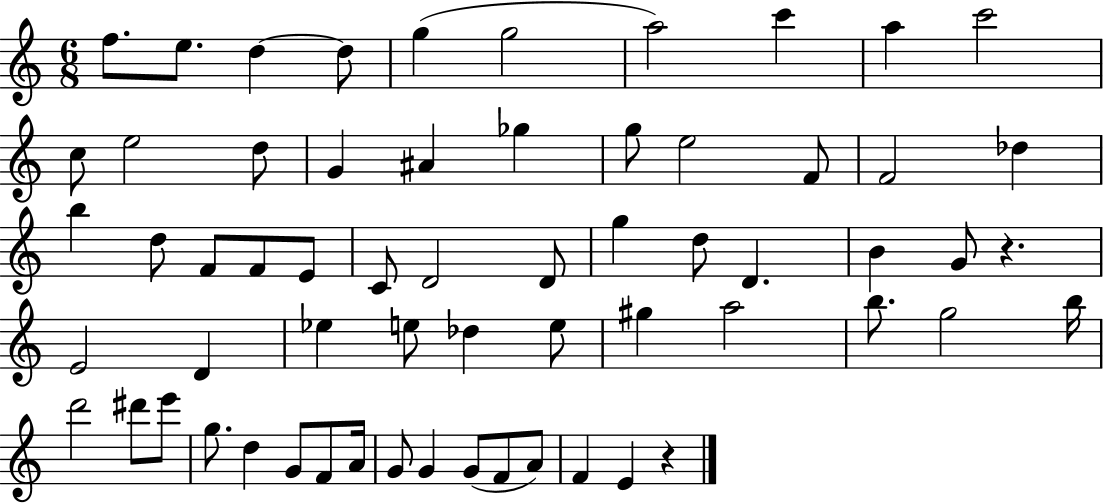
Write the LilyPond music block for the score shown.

{
  \clef treble
  \numericTimeSignature
  \time 6/8
  \key c \major
  f''8. e''8. d''4~ d''8 | g''4( g''2 | a''2) c'''4 | a''4 c'''2 | \break c''8 e''2 d''8 | g'4 ais'4 ges''4 | g''8 e''2 f'8 | f'2 des''4 | \break b''4 d''8 f'8 f'8 e'8 | c'8 d'2 d'8 | g''4 d''8 d'4. | b'4 g'8 r4. | \break e'2 d'4 | ees''4 e''8 des''4 e''8 | gis''4 a''2 | b''8. g''2 b''16 | \break d'''2 dis'''8 e'''8 | g''8. d''4 g'8 f'8 a'16 | g'8 g'4 g'8( f'8 a'8) | f'4 e'4 r4 | \break \bar "|."
}